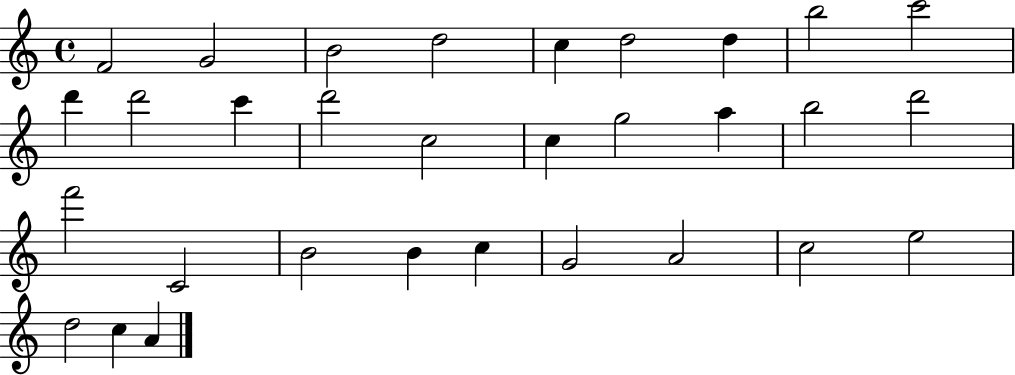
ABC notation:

X:1
T:
M:C
L:1/8
K:C
F4 G4 | B4 d4 | c2 d4 d2 | b4 c'4 |
d'2 d'4 c'2 | d'4 c4 | c2 g4 a2 | b4 d'4 |
f'4 C4 | B4 B2 c2 | G4 A4 | c4 e4 |
d4 c2 A2 |]